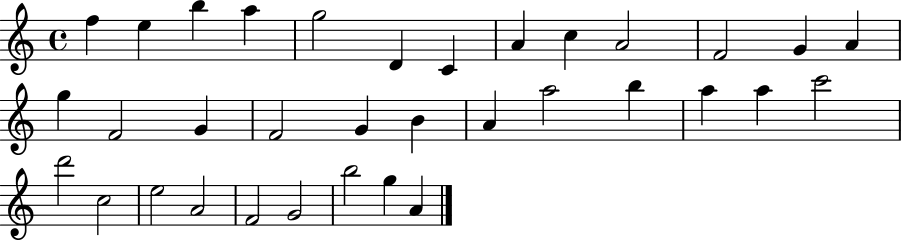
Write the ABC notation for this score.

X:1
T:
M:C
L:1/8
K:C
f2 e2 b2 a2 | g4 D2 C2 | A2 c2 A4 | F4 G2 A2 |
g2 F4 G2 | F4 G2 B2 | A2 a4 b2 | a2 a2 c'4 |
d'4 c4 | e4 A4 | F4 G4 | b4 g2 A2 |]